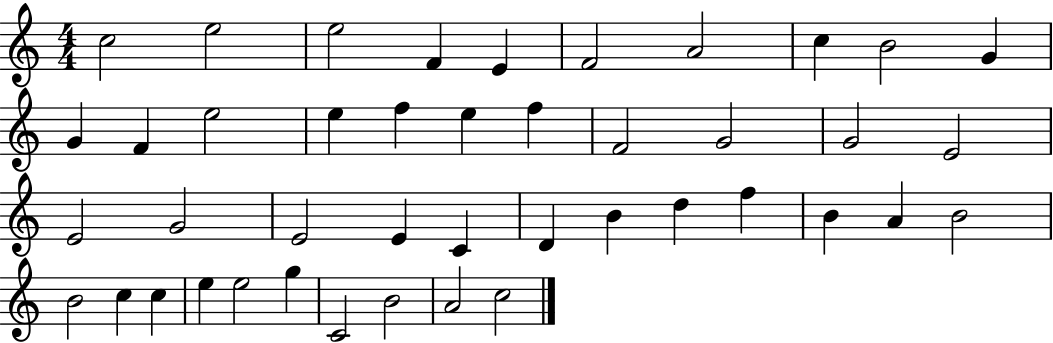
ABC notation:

X:1
T:
M:4/4
L:1/8
K:C
c4 e4 | e4 F2 E2 | F4 A4 | c2 B4 G2 |
G2 F2 e4 | e2 f2 e2 f2 | F4 G4 | G4 E4 |
E4 G4 | E4 E2 C2 | D2 B2 d2 f2 | B2 A2 B4 |
B4 c2 c2 | e2 e4 g2 | C4 B4 | A4 c4 |]